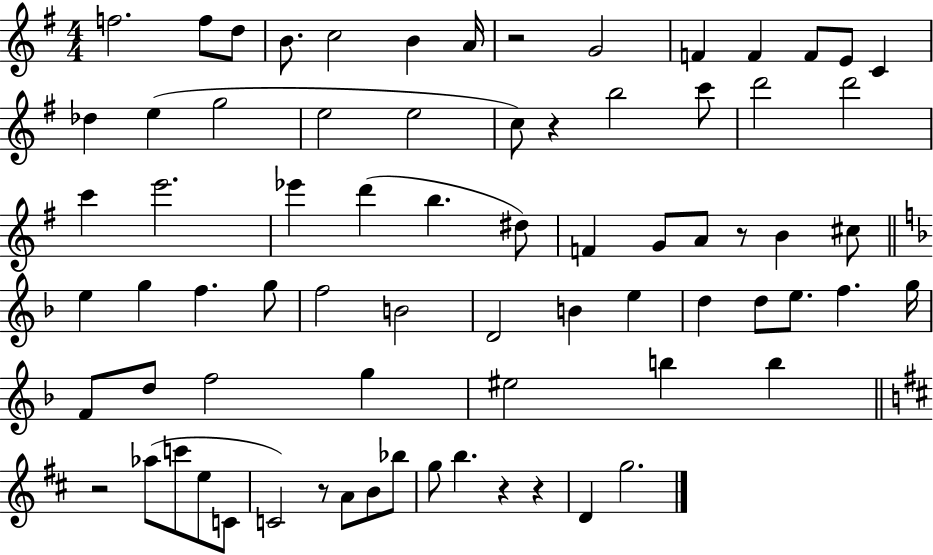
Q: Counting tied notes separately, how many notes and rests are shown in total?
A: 74